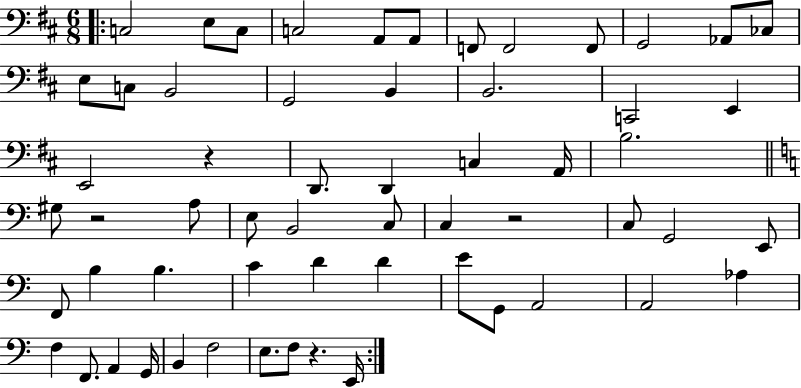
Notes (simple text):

C3/h E3/e C3/e C3/h A2/e A2/e F2/e F2/h F2/e G2/h Ab2/e Cb3/e E3/e C3/e B2/h G2/h B2/q B2/h. C2/h E2/q E2/h R/q D2/e. D2/q C3/q A2/s B3/h. G#3/e R/h A3/e E3/e B2/h C3/e C3/q R/h C3/e G2/h E2/e F2/e B3/q B3/q. C4/q D4/q D4/q E4/e G2/e A2/h A2/h Ab3/q F3/q F2/e. A2/q G2/s B2/q F3/h E3/e. F3/e R/q. E2/s